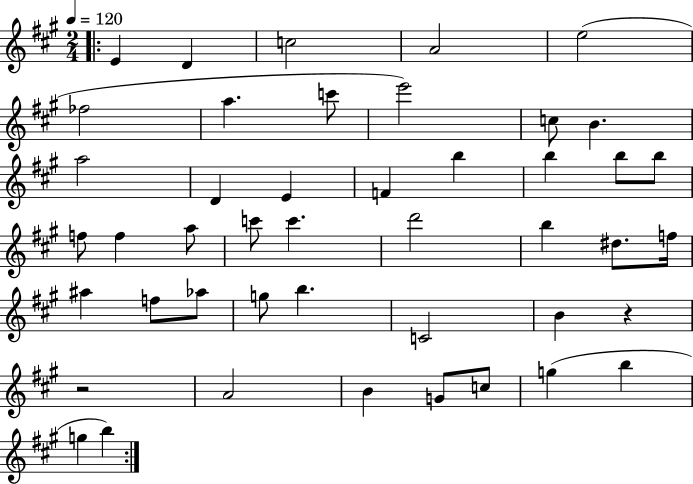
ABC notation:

X:1
T:
M:2/4
L:1/8
Q:1/4=120
K:A
|: E2 D2 | =c4 | A4 | (e4 |
_f4 | a3 =c' | e'4) | =c B3 |
a4 | D2 E2 | =F2 b2 | b2 b b |
=f =f2 a | =c' =c'3 | d'4 | b2 ^d3/2 =f/2 |
^a2 =f _a | =g b3 | =C4 | B2 z2 |
z4 | A4 | B2 =G =c | (=g2 b2 |
=g2 b2) :|